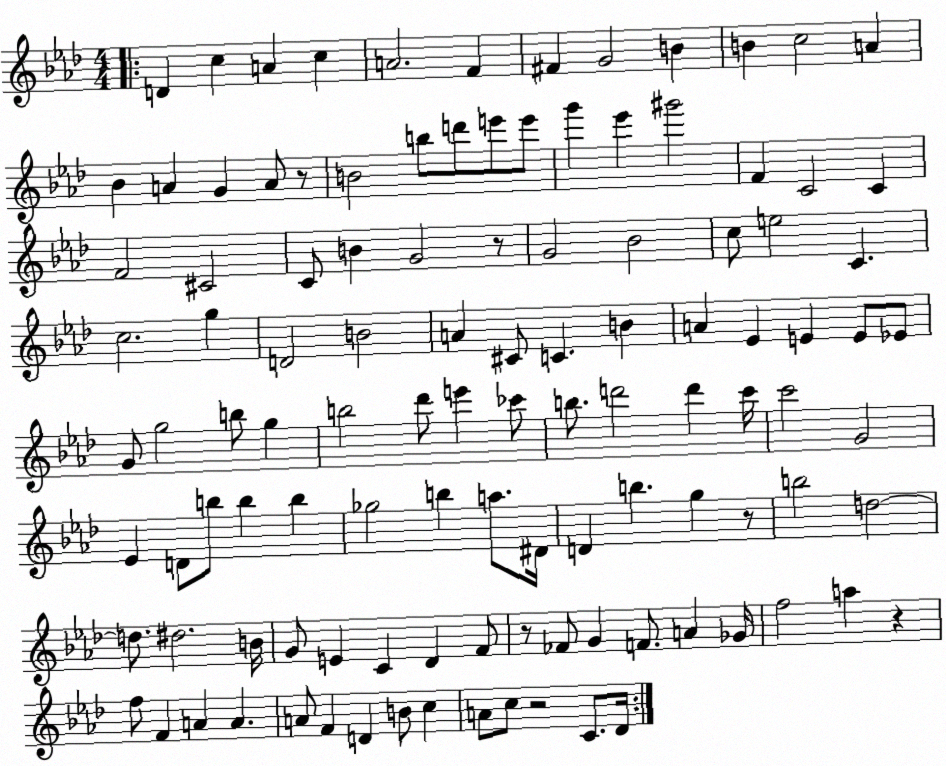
X:1
T:
M:4/4
L:1/8
K:Ab
|: =D2 c2 =A2 c2 | =A6 F2 | ^F2 G4 =B2 | =B2 c4 =A2 |
B2 =A2 G2 =A z | =B4 =b =d' =e' =e' | g'2 e'2 ^g'4 | F2 C4 C2 |
F4 ^C4 | C =B2 G4 z | G4 B4 | c =e4 C3 |
c6 g2 | =D4 =B4 | =A2 ^C =C3 =B2 | =A2 E2 =E2 =E _E |
G g4 =b g2 | =b4 d' =e'2 _c' | =b3/2 =d'4 =d'2 c'/2 | c'4 G4 |
E2 =D =b =b2 =b2 | _g4 =b2 =a3/2 ^D/2 | =D2 =b3 g2 z | =b4 =d4- |
=d3/2 ^d6 =B/2 | G =E2 C2 D2 F | z _F G2 =F3/2 =A2 _G/2 | f4 =a2 z2 |
f F2 =A2 =A3 | =A F2 =D2 =B c2 | =A c z4 C3/2 D/2 :|